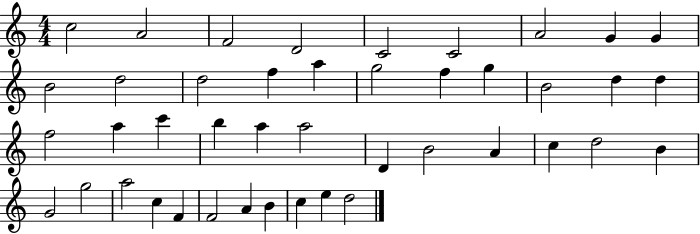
{
  \clef treble
  \numericTimeSignature
  \time 4/4
  \key c \major
  c''2 a'2 | f'2 d'2 | c'2 c'2 | a'2 g'4 g'4 | \break b'2 d''2 | d''2 f''4 a''4 | g''2 f''4 g''4 | b'2 d''4 d''4 | \break f''2 a''4 c'''4 | b''4 a''4 a''2 | d'4 b'2 a'4 | c''4 d''2 b'4 | \break g'2 g''2 | a''2 c''4 f'4 | f'2 a'4 b'4 | c''4 e''4 d''2 | \break \bar "|."
}